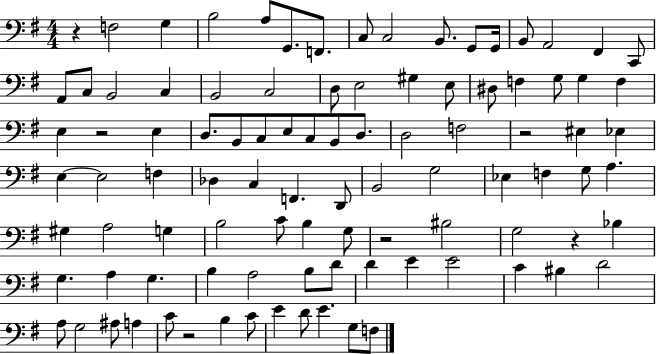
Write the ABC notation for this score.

X:1
T:
M:4/4
L:1/8
K:G clef=bass
z2 =F,4 G,2 | B,4 A, G,,3/2 =F,,3/2 | C, C,4 B,,3/2 G,, G,,/2 | B,, A,,4 F,,2 C,, |
A,, C, B,,4 C,2 | B,,4 C,4 | D, E,4 ^G,2 E, | ^D, =F,2 G, G,2 =F,2 |
E,2 z4 E,2 | D,3/2 B,, C, E, C, B,, D,3/2 | D,4 =F,4 | z4 ^E,2 _E,2 |
E,2- E,4 =F,2 | _D,2 C,2 =F,,3 =D,, | B,,4 G,4 | _E,2 =F,2 G, A,3 |
^G,2 A,4 =G,2 | B,4 C B,2 G, | z4 ^B,4 | G,4 z2 _B,2 |
G,3 A,2 G,3 | B,2 A,4 B, D | D2 E2 E4 | C2 ^B,2 D4 |
A, G,4 ^A, =A,2 | C z4 B,2 C | E2 D E3 G, =F, |]